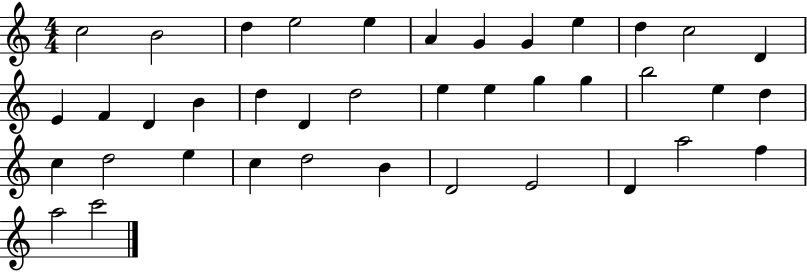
{
  \clef treble
  \numericTimeSignature
  \time 4/4
  \key c \major
  c''2 b'2 | d''4 e''2 e''4 | a'4 g'4 g'4 e''4 | d''4 c''2 d'4 | \break e'4 f'4 d'4 b'4 | d''4 d'4 d''2 | e''4 e''4 g''4 g''4 | b''2 e''4 d''4 | \break c''4 d''2 e''4 | c''4 d''2 b'4 | d'2 e'2 | d'4 a''2 f''4 | \break a''2 c'''2 | \bar "|."
}